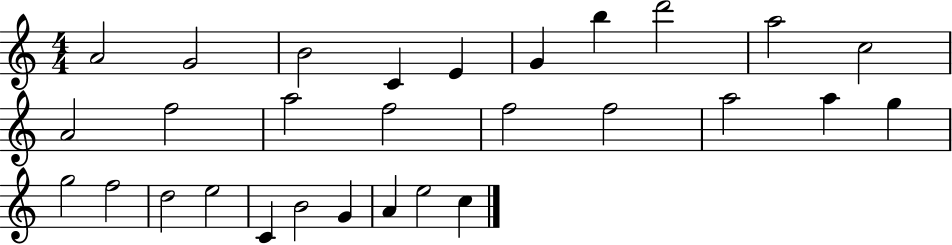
A4/h G4/h B4/h C4/q E4/q G4/q B5/q D6/h A5/h C5/h A4/h F5/h A5/h F5/h F5/h F5/h A5/h A5/q G5/q G5/h F5/h D5/h E5/h C4/q B4/h G4/q A4/q E5/h C5/q